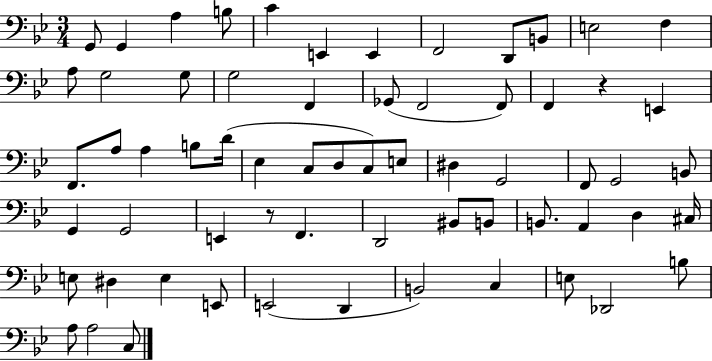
{
  \clef bass
  \numericTimeSignature
  \time 3/4
  \key bes \major
  g,8 g,4 a4 b8 | c'4 e,4 e,4 | f,2 d,8 b,8 | e2 f4 | \break a8 g2 g8 | g2 f,4 | ges,8( f,2 f,8) | f,4 r4 e,4 | \break f,8. a8 a4 b8 d'16( | ees4 c8 d8 c8) e8 | dis4 g,2 | f,8 g,2 b,8 | \break g,4 g,2 | e,4 r8 f,4. | d,2 bis,8 b,8 | b,8. a,4 d4 cis16 | \break e8 dis4 e4 e,8 | e,2( d,4 | b,2) c4 | e8 des,2 b8 | \break a8 a2 c8 | \bar "|."
}